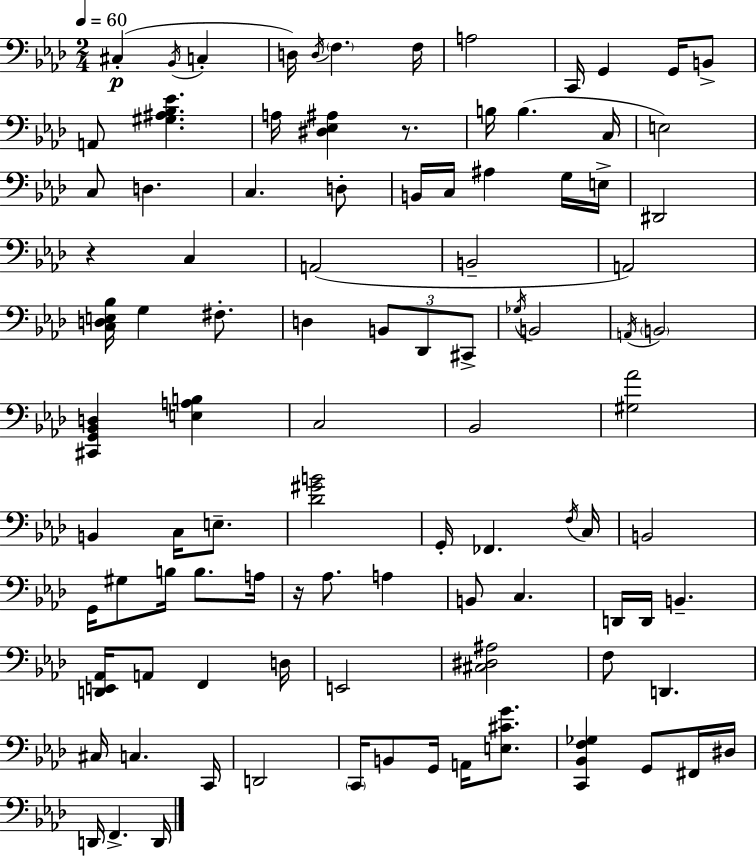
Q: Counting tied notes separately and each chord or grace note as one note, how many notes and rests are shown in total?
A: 98